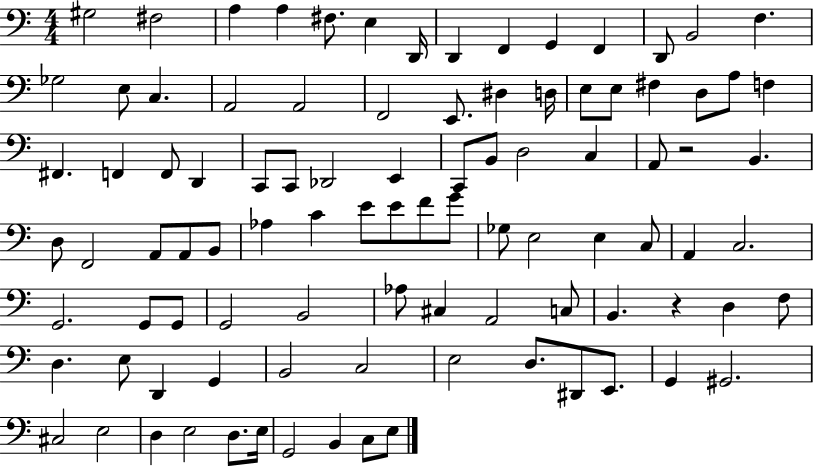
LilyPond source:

{
  \clef bass
  \numericTimeSignature
  \time 4/4
  \key c \major
  gis2 fis2 | a4 a4 fis8. e4 d,16 | d,4 f,4 g,4 f,4 | d,8 b,2 f4. | \break ges2 e8 c4. | a,2 a,2 | f,2 e,8. dis4 d16 | e8 e8 fis4 d8 a8 f4 | \break fis,4. f,4 f,8 d,4 | c,8 c,8 des,2 e,4 | c,8 b,8 d2 c4 | a,8 r2 b,4. | \break d8 f,2 a,8 a,8 b,8 | aes4 c'4 e'8 e'8 f'8 g'8 | ges8 e2 e4 c8 | a,4 c2. | \break g,2. g,8 g,8 | g,2 b,2 | aes8 cis4 a,2 c8 | b,4. r4 d4 f8 | \break d4. e8 d,4 g,4 | b,2 c2 | e2 d8. dis,8 e,8. | g,4 gis,2. | \break cis2 e2 | d4 e2 d8. e16 | g,2 b,4 c8 e8 | \bar "|."
}